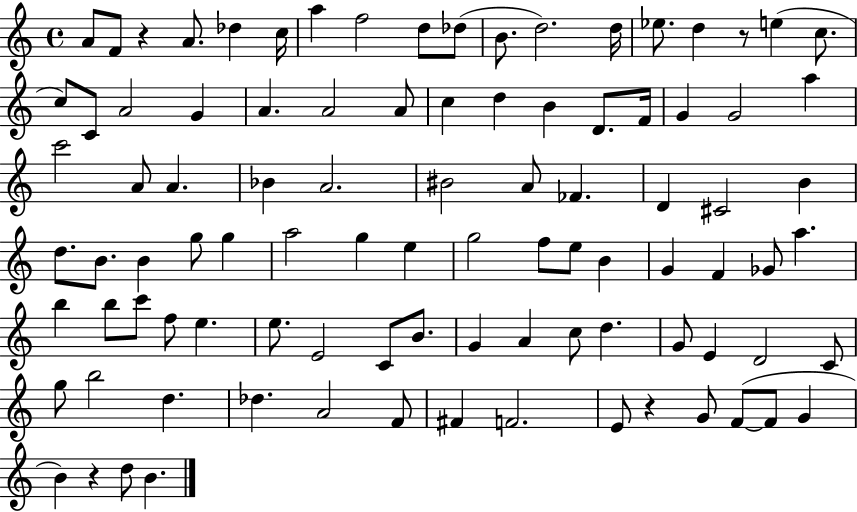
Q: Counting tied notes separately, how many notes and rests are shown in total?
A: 95